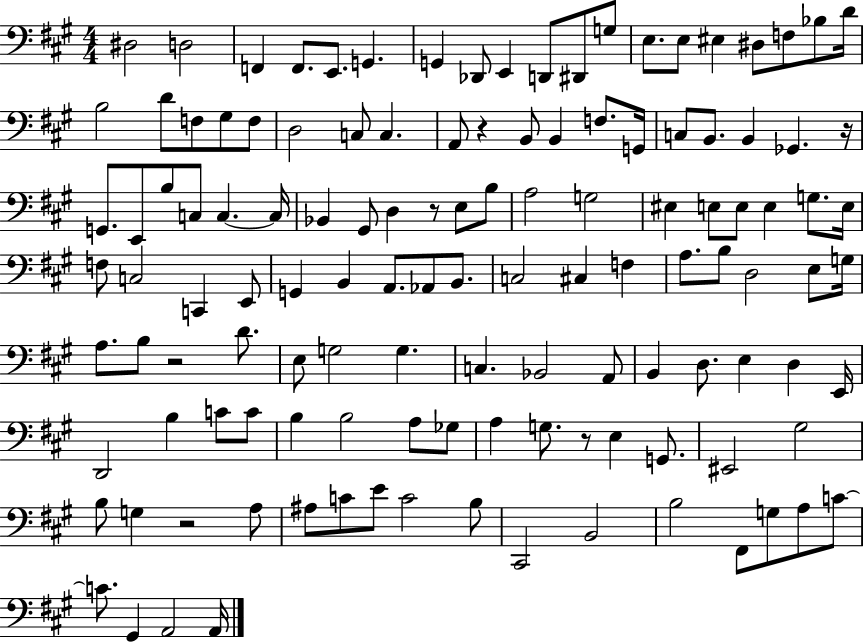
X:1
T:
M:4/4
L:1/8
K:A clef=bass
^D,4 =D,4 | =F,,2 =F,,3/2 E,,3/2 =G,,3 | =G,,2 _D,, E,,2 =D,, ^D,, =G, | E,3/2 E, ^E,2 ^D, =F, _B, =D/2 |
B,4 D =F, G, =F, | D,4 =C, =C,3 | A,, z2 B,, B,,2 =F,3/2 =G,,/2 | =C, B,,3/2 B,,2 _G,,3 z/2 |
=G,,3/2 E,, B, =C, =C,3- =C,/2 | _B,,2 G,, D,2 z E, =B, | A,4 =G,4 | ^E,2 =E, =E, =E,2 =G,3/2 =E,/2 |
=F, =C,4 =C,,2 E,, | =G,,2 B,,2 A,,3/2 _A,, B,,3/2 | =C,4 ^C,2 =F,2 | A,3/2 B, D,4 E, =G,/2 |
A,3/2 B, z4 D3/2 | E, =G,4 =G,3 | =C,3 _B,,4 A,, | B,,2 D,3/2 E,2 D,2 E,,/2 |
D,,4 B,2 =C =C | B,2 B,4 A, _G, | A,2 =G,3/2 z E,2 =G,,3/2 | ^E,,4 G,4 |
B, =G,2 z4 A, | ^A, =C E =C4 B, | C,,4 B,,4 | B,4 F,, =G, A, =C- |
=C3/2 G,,2 A,,4 A,,/2 |]